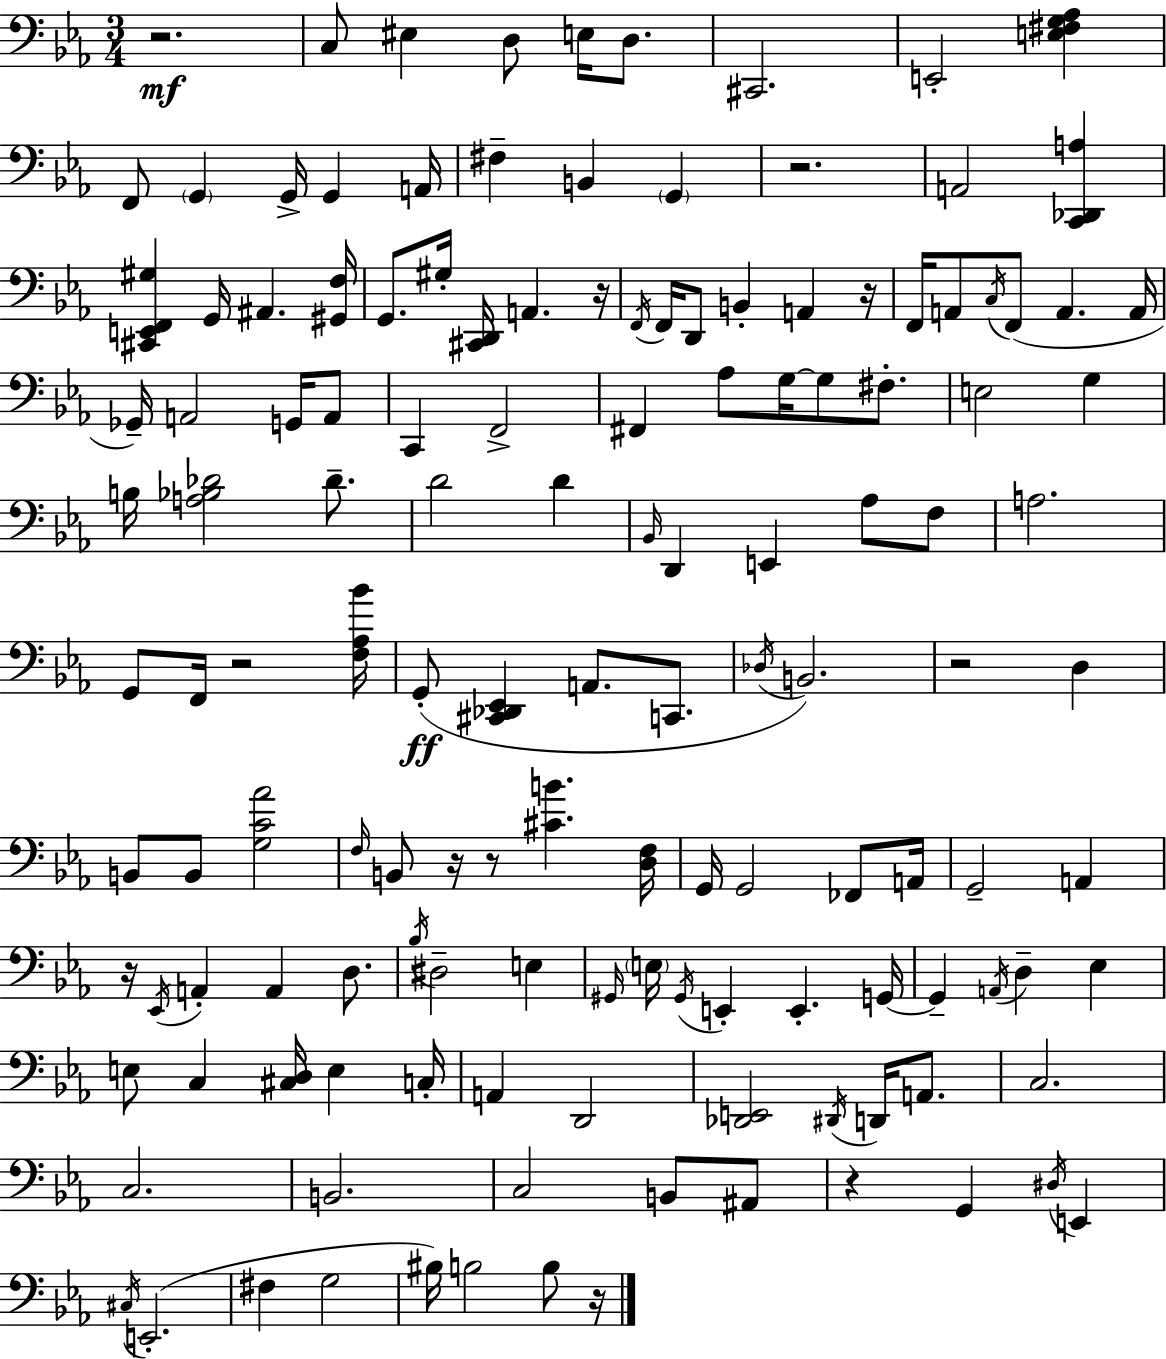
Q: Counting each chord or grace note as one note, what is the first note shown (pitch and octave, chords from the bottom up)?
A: C3